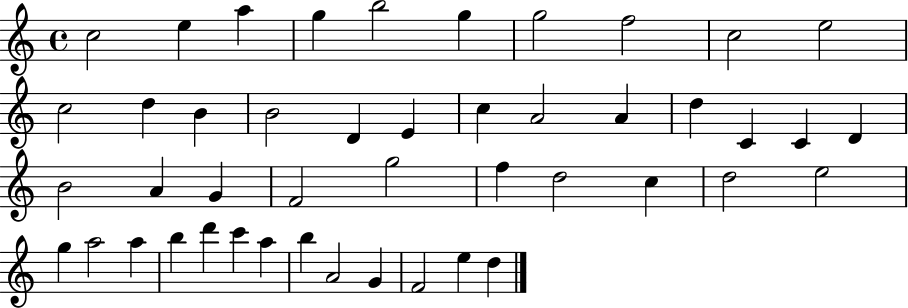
{
  \clef treble
  \time 4/4
  \defaultTimeSignature
  \key c \major
  c''2 e''4 a''4 | g''4 b''2 g''4 | g''2 f''2 | c''2 e''2 | \break c''2 d''4 b'4 | b'2 d'4 e'4 | c''4 a'2 a'4 | d''4 c'4 c'4 d'4 | \break b'2 a'4 g'4 | f'2 g''2 | f''4 d''2 c''4 | d''2 e''2 | \break g''4 a''2 a''4 | b''4 d'''4 c'''4 a''4 | b''4 a'2 g'4 | f'2 e''4 d''4 | \break \bar "|."
}